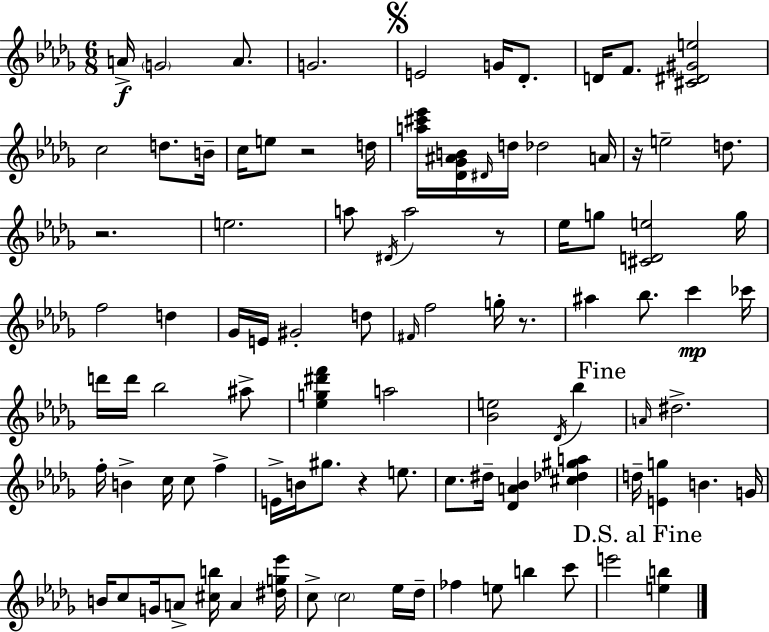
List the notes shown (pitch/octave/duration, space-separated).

A4/s G4/h A4/e. G4/h. E4/h G4/s Db4/e. D4/s F4/e. [C#4,D#4,G#4,E5]/h C5/h D5/e. B4/s C5/s E5/e R/h D5/s [A5,C#6,Eb6]/s [Db4,Gb4,A#4,B4]/s {D#4/s} D5/s Db5/h A4/s R/s E5/h D5/e. R/h. E5/h. A5/e {D#4/s} A5/h R/e Eb5/s G5/e [C#4,D4,E5]/h G5/s F5/h D5/q Gb4/s E4/s G#4/h D5/e {F#4/s} F5/h G5/s R/e. A#5/q Bb5/e. C6/q Cb6/s D6/s D6/s Bb5/h A#5/e [Eb5,G5,D#6,F6]/q A5/h [Bb4,E5]/h {Db4/s} Bb5/q {A4/s} D#5/h. F5/s B4/q C5/s C5/e F5/q E4/s B4/s G#5/e. R/q E5/e. C5/e. D#5/s [Db4,A4,Bb4]/q [C#5,Db5,G#5,A5]/q D5/s [E4,G5]/q B4/q. G4/s B4/s C5/e G4/s A4/e [C#5,B5]/s A4/q [D#5,G5,Eb6]/s C5/e C5/h Eb5/s Db5/s Fb5/q E5/e B5/q C6/e E6/h [E5,B5]/q